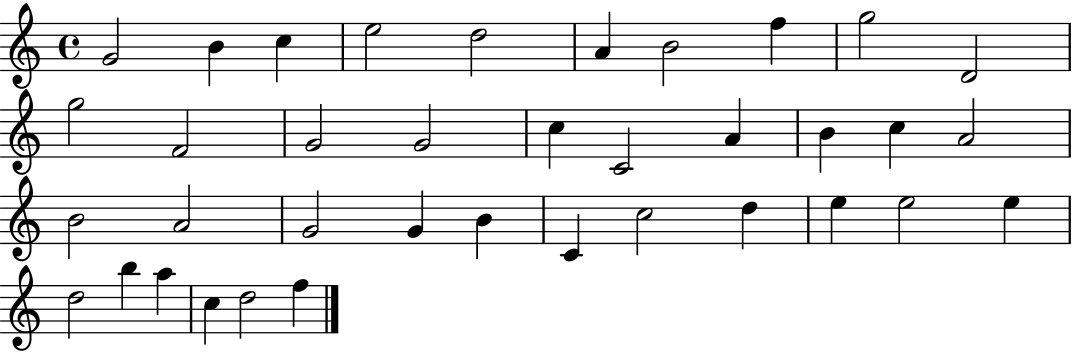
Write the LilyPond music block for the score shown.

{
  \clef treble
  \time 4/4
  \defaultTimeSignature
  \key c \major
  g'2 b'4 c''4 | e''2 d''2 | a'4 b'2 f''4 | g''2 d'2 | \break g''2 f'2 | g'2 g'2 | c''4 c'2 a'4 | b'4 c''4 a'2 | \break b'2 a'2 | g'2 g'4 b'4 | c'4 c''2 d''4 | e''4 e''2 e''4 | \break d''2 b''4 a''4 | c''4 d''2 f''4 | \bar "|."
}